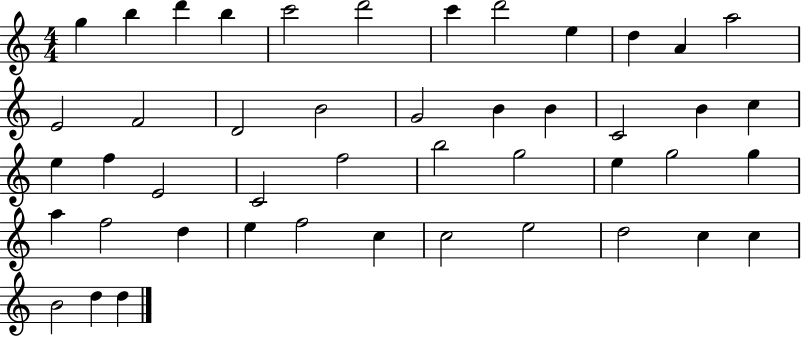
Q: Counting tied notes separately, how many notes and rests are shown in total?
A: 46